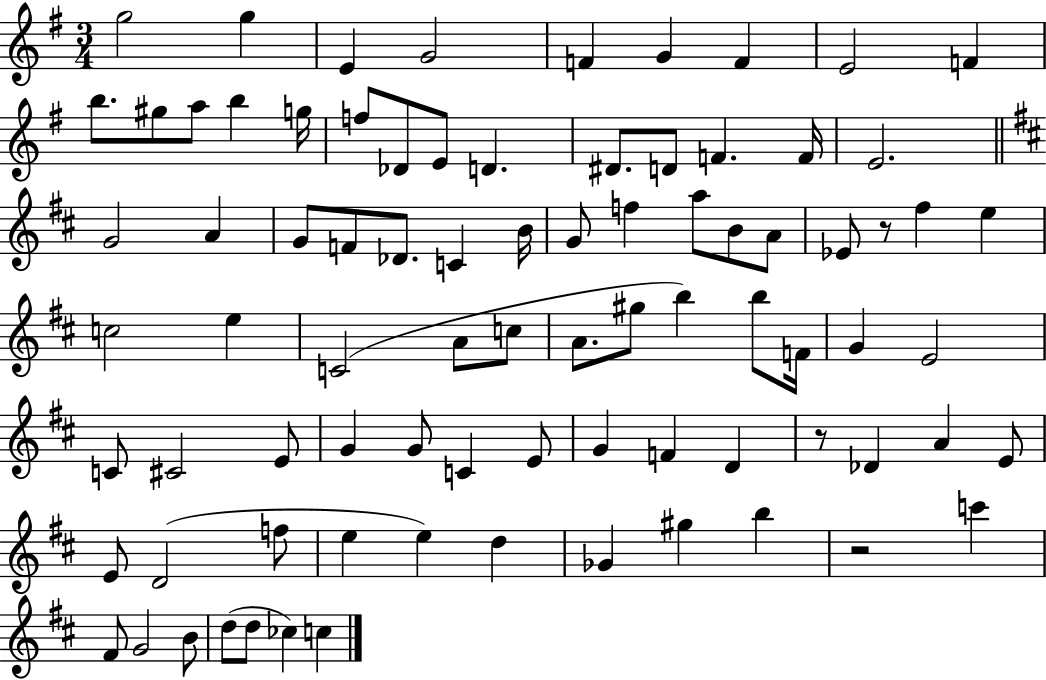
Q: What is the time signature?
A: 3/4